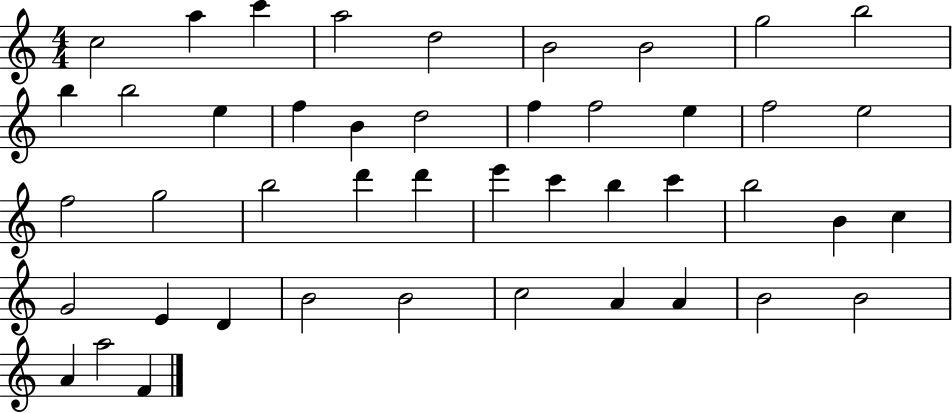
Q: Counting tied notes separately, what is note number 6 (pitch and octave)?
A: B4